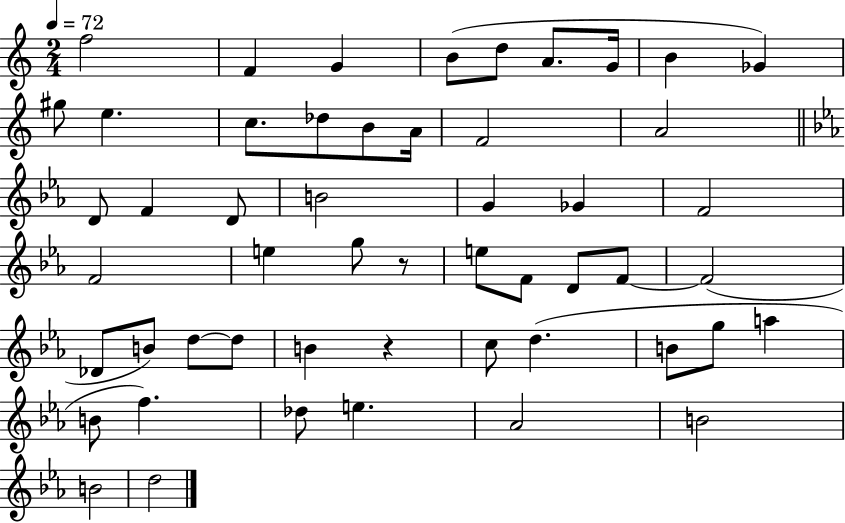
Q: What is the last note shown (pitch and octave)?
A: D5